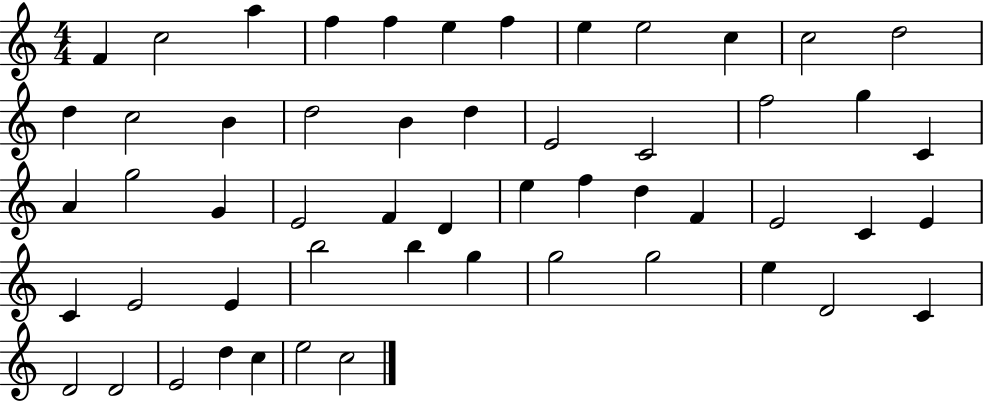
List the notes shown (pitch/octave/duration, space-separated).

F4/q C5/h A5/q F5/q F5/q E5/q F5/q E5/q E5/h C5/q C5/h D5/h D5/q C5/h B4/q D5/h B4/q D5/q E4/h C4/h F5/h G5/q C4/q A4/q G5/h G4/q E4/h F4/q D4/q E5/q F5/q D5/q F4/q E4/h C4/q E4/q C4/q E4/h E4/q B5/h B5/q G5/q G5/h G5/h E5/q D4/h C4/q D4/h D4/h E4/h D5/q C5/q E5/h C5/h